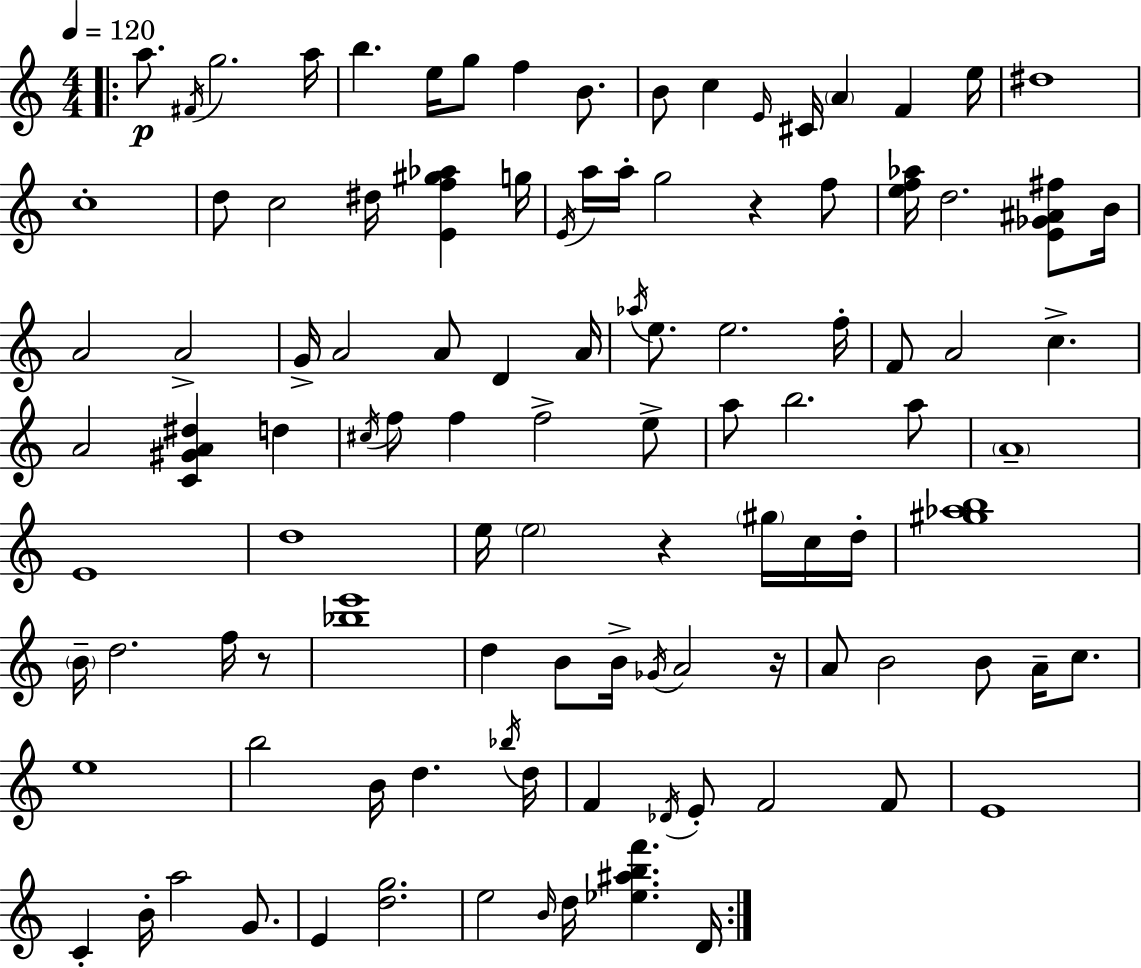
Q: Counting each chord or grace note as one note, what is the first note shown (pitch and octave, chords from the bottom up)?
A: A5